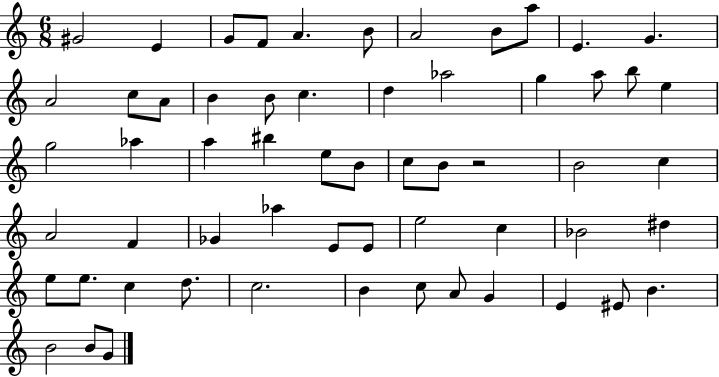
G#4/h E4/q G4/e F4/e A4/q. B4/e A4/h B4/e A5/e E4/q. G4/q. A4/h C5/e A4/e B4/q B4/e C5/q. D5/q Ab5/h G5/q A5/e B5/e E5/q G5/h Ab5/q A5/q B#5/q E5/e B4/e C5/e B4/e R/h B4/h C5/q A4/h F4/q Gb4/q Ab5/q E4/e E4/e E5/h C5/q Bb4/h D#5/q E5/e E5/e. C5/q D5/e. C5/h. B4/q C5/e A4/e G4/q E4/q E#4/e B4/q. B4/h B4/e G4/e